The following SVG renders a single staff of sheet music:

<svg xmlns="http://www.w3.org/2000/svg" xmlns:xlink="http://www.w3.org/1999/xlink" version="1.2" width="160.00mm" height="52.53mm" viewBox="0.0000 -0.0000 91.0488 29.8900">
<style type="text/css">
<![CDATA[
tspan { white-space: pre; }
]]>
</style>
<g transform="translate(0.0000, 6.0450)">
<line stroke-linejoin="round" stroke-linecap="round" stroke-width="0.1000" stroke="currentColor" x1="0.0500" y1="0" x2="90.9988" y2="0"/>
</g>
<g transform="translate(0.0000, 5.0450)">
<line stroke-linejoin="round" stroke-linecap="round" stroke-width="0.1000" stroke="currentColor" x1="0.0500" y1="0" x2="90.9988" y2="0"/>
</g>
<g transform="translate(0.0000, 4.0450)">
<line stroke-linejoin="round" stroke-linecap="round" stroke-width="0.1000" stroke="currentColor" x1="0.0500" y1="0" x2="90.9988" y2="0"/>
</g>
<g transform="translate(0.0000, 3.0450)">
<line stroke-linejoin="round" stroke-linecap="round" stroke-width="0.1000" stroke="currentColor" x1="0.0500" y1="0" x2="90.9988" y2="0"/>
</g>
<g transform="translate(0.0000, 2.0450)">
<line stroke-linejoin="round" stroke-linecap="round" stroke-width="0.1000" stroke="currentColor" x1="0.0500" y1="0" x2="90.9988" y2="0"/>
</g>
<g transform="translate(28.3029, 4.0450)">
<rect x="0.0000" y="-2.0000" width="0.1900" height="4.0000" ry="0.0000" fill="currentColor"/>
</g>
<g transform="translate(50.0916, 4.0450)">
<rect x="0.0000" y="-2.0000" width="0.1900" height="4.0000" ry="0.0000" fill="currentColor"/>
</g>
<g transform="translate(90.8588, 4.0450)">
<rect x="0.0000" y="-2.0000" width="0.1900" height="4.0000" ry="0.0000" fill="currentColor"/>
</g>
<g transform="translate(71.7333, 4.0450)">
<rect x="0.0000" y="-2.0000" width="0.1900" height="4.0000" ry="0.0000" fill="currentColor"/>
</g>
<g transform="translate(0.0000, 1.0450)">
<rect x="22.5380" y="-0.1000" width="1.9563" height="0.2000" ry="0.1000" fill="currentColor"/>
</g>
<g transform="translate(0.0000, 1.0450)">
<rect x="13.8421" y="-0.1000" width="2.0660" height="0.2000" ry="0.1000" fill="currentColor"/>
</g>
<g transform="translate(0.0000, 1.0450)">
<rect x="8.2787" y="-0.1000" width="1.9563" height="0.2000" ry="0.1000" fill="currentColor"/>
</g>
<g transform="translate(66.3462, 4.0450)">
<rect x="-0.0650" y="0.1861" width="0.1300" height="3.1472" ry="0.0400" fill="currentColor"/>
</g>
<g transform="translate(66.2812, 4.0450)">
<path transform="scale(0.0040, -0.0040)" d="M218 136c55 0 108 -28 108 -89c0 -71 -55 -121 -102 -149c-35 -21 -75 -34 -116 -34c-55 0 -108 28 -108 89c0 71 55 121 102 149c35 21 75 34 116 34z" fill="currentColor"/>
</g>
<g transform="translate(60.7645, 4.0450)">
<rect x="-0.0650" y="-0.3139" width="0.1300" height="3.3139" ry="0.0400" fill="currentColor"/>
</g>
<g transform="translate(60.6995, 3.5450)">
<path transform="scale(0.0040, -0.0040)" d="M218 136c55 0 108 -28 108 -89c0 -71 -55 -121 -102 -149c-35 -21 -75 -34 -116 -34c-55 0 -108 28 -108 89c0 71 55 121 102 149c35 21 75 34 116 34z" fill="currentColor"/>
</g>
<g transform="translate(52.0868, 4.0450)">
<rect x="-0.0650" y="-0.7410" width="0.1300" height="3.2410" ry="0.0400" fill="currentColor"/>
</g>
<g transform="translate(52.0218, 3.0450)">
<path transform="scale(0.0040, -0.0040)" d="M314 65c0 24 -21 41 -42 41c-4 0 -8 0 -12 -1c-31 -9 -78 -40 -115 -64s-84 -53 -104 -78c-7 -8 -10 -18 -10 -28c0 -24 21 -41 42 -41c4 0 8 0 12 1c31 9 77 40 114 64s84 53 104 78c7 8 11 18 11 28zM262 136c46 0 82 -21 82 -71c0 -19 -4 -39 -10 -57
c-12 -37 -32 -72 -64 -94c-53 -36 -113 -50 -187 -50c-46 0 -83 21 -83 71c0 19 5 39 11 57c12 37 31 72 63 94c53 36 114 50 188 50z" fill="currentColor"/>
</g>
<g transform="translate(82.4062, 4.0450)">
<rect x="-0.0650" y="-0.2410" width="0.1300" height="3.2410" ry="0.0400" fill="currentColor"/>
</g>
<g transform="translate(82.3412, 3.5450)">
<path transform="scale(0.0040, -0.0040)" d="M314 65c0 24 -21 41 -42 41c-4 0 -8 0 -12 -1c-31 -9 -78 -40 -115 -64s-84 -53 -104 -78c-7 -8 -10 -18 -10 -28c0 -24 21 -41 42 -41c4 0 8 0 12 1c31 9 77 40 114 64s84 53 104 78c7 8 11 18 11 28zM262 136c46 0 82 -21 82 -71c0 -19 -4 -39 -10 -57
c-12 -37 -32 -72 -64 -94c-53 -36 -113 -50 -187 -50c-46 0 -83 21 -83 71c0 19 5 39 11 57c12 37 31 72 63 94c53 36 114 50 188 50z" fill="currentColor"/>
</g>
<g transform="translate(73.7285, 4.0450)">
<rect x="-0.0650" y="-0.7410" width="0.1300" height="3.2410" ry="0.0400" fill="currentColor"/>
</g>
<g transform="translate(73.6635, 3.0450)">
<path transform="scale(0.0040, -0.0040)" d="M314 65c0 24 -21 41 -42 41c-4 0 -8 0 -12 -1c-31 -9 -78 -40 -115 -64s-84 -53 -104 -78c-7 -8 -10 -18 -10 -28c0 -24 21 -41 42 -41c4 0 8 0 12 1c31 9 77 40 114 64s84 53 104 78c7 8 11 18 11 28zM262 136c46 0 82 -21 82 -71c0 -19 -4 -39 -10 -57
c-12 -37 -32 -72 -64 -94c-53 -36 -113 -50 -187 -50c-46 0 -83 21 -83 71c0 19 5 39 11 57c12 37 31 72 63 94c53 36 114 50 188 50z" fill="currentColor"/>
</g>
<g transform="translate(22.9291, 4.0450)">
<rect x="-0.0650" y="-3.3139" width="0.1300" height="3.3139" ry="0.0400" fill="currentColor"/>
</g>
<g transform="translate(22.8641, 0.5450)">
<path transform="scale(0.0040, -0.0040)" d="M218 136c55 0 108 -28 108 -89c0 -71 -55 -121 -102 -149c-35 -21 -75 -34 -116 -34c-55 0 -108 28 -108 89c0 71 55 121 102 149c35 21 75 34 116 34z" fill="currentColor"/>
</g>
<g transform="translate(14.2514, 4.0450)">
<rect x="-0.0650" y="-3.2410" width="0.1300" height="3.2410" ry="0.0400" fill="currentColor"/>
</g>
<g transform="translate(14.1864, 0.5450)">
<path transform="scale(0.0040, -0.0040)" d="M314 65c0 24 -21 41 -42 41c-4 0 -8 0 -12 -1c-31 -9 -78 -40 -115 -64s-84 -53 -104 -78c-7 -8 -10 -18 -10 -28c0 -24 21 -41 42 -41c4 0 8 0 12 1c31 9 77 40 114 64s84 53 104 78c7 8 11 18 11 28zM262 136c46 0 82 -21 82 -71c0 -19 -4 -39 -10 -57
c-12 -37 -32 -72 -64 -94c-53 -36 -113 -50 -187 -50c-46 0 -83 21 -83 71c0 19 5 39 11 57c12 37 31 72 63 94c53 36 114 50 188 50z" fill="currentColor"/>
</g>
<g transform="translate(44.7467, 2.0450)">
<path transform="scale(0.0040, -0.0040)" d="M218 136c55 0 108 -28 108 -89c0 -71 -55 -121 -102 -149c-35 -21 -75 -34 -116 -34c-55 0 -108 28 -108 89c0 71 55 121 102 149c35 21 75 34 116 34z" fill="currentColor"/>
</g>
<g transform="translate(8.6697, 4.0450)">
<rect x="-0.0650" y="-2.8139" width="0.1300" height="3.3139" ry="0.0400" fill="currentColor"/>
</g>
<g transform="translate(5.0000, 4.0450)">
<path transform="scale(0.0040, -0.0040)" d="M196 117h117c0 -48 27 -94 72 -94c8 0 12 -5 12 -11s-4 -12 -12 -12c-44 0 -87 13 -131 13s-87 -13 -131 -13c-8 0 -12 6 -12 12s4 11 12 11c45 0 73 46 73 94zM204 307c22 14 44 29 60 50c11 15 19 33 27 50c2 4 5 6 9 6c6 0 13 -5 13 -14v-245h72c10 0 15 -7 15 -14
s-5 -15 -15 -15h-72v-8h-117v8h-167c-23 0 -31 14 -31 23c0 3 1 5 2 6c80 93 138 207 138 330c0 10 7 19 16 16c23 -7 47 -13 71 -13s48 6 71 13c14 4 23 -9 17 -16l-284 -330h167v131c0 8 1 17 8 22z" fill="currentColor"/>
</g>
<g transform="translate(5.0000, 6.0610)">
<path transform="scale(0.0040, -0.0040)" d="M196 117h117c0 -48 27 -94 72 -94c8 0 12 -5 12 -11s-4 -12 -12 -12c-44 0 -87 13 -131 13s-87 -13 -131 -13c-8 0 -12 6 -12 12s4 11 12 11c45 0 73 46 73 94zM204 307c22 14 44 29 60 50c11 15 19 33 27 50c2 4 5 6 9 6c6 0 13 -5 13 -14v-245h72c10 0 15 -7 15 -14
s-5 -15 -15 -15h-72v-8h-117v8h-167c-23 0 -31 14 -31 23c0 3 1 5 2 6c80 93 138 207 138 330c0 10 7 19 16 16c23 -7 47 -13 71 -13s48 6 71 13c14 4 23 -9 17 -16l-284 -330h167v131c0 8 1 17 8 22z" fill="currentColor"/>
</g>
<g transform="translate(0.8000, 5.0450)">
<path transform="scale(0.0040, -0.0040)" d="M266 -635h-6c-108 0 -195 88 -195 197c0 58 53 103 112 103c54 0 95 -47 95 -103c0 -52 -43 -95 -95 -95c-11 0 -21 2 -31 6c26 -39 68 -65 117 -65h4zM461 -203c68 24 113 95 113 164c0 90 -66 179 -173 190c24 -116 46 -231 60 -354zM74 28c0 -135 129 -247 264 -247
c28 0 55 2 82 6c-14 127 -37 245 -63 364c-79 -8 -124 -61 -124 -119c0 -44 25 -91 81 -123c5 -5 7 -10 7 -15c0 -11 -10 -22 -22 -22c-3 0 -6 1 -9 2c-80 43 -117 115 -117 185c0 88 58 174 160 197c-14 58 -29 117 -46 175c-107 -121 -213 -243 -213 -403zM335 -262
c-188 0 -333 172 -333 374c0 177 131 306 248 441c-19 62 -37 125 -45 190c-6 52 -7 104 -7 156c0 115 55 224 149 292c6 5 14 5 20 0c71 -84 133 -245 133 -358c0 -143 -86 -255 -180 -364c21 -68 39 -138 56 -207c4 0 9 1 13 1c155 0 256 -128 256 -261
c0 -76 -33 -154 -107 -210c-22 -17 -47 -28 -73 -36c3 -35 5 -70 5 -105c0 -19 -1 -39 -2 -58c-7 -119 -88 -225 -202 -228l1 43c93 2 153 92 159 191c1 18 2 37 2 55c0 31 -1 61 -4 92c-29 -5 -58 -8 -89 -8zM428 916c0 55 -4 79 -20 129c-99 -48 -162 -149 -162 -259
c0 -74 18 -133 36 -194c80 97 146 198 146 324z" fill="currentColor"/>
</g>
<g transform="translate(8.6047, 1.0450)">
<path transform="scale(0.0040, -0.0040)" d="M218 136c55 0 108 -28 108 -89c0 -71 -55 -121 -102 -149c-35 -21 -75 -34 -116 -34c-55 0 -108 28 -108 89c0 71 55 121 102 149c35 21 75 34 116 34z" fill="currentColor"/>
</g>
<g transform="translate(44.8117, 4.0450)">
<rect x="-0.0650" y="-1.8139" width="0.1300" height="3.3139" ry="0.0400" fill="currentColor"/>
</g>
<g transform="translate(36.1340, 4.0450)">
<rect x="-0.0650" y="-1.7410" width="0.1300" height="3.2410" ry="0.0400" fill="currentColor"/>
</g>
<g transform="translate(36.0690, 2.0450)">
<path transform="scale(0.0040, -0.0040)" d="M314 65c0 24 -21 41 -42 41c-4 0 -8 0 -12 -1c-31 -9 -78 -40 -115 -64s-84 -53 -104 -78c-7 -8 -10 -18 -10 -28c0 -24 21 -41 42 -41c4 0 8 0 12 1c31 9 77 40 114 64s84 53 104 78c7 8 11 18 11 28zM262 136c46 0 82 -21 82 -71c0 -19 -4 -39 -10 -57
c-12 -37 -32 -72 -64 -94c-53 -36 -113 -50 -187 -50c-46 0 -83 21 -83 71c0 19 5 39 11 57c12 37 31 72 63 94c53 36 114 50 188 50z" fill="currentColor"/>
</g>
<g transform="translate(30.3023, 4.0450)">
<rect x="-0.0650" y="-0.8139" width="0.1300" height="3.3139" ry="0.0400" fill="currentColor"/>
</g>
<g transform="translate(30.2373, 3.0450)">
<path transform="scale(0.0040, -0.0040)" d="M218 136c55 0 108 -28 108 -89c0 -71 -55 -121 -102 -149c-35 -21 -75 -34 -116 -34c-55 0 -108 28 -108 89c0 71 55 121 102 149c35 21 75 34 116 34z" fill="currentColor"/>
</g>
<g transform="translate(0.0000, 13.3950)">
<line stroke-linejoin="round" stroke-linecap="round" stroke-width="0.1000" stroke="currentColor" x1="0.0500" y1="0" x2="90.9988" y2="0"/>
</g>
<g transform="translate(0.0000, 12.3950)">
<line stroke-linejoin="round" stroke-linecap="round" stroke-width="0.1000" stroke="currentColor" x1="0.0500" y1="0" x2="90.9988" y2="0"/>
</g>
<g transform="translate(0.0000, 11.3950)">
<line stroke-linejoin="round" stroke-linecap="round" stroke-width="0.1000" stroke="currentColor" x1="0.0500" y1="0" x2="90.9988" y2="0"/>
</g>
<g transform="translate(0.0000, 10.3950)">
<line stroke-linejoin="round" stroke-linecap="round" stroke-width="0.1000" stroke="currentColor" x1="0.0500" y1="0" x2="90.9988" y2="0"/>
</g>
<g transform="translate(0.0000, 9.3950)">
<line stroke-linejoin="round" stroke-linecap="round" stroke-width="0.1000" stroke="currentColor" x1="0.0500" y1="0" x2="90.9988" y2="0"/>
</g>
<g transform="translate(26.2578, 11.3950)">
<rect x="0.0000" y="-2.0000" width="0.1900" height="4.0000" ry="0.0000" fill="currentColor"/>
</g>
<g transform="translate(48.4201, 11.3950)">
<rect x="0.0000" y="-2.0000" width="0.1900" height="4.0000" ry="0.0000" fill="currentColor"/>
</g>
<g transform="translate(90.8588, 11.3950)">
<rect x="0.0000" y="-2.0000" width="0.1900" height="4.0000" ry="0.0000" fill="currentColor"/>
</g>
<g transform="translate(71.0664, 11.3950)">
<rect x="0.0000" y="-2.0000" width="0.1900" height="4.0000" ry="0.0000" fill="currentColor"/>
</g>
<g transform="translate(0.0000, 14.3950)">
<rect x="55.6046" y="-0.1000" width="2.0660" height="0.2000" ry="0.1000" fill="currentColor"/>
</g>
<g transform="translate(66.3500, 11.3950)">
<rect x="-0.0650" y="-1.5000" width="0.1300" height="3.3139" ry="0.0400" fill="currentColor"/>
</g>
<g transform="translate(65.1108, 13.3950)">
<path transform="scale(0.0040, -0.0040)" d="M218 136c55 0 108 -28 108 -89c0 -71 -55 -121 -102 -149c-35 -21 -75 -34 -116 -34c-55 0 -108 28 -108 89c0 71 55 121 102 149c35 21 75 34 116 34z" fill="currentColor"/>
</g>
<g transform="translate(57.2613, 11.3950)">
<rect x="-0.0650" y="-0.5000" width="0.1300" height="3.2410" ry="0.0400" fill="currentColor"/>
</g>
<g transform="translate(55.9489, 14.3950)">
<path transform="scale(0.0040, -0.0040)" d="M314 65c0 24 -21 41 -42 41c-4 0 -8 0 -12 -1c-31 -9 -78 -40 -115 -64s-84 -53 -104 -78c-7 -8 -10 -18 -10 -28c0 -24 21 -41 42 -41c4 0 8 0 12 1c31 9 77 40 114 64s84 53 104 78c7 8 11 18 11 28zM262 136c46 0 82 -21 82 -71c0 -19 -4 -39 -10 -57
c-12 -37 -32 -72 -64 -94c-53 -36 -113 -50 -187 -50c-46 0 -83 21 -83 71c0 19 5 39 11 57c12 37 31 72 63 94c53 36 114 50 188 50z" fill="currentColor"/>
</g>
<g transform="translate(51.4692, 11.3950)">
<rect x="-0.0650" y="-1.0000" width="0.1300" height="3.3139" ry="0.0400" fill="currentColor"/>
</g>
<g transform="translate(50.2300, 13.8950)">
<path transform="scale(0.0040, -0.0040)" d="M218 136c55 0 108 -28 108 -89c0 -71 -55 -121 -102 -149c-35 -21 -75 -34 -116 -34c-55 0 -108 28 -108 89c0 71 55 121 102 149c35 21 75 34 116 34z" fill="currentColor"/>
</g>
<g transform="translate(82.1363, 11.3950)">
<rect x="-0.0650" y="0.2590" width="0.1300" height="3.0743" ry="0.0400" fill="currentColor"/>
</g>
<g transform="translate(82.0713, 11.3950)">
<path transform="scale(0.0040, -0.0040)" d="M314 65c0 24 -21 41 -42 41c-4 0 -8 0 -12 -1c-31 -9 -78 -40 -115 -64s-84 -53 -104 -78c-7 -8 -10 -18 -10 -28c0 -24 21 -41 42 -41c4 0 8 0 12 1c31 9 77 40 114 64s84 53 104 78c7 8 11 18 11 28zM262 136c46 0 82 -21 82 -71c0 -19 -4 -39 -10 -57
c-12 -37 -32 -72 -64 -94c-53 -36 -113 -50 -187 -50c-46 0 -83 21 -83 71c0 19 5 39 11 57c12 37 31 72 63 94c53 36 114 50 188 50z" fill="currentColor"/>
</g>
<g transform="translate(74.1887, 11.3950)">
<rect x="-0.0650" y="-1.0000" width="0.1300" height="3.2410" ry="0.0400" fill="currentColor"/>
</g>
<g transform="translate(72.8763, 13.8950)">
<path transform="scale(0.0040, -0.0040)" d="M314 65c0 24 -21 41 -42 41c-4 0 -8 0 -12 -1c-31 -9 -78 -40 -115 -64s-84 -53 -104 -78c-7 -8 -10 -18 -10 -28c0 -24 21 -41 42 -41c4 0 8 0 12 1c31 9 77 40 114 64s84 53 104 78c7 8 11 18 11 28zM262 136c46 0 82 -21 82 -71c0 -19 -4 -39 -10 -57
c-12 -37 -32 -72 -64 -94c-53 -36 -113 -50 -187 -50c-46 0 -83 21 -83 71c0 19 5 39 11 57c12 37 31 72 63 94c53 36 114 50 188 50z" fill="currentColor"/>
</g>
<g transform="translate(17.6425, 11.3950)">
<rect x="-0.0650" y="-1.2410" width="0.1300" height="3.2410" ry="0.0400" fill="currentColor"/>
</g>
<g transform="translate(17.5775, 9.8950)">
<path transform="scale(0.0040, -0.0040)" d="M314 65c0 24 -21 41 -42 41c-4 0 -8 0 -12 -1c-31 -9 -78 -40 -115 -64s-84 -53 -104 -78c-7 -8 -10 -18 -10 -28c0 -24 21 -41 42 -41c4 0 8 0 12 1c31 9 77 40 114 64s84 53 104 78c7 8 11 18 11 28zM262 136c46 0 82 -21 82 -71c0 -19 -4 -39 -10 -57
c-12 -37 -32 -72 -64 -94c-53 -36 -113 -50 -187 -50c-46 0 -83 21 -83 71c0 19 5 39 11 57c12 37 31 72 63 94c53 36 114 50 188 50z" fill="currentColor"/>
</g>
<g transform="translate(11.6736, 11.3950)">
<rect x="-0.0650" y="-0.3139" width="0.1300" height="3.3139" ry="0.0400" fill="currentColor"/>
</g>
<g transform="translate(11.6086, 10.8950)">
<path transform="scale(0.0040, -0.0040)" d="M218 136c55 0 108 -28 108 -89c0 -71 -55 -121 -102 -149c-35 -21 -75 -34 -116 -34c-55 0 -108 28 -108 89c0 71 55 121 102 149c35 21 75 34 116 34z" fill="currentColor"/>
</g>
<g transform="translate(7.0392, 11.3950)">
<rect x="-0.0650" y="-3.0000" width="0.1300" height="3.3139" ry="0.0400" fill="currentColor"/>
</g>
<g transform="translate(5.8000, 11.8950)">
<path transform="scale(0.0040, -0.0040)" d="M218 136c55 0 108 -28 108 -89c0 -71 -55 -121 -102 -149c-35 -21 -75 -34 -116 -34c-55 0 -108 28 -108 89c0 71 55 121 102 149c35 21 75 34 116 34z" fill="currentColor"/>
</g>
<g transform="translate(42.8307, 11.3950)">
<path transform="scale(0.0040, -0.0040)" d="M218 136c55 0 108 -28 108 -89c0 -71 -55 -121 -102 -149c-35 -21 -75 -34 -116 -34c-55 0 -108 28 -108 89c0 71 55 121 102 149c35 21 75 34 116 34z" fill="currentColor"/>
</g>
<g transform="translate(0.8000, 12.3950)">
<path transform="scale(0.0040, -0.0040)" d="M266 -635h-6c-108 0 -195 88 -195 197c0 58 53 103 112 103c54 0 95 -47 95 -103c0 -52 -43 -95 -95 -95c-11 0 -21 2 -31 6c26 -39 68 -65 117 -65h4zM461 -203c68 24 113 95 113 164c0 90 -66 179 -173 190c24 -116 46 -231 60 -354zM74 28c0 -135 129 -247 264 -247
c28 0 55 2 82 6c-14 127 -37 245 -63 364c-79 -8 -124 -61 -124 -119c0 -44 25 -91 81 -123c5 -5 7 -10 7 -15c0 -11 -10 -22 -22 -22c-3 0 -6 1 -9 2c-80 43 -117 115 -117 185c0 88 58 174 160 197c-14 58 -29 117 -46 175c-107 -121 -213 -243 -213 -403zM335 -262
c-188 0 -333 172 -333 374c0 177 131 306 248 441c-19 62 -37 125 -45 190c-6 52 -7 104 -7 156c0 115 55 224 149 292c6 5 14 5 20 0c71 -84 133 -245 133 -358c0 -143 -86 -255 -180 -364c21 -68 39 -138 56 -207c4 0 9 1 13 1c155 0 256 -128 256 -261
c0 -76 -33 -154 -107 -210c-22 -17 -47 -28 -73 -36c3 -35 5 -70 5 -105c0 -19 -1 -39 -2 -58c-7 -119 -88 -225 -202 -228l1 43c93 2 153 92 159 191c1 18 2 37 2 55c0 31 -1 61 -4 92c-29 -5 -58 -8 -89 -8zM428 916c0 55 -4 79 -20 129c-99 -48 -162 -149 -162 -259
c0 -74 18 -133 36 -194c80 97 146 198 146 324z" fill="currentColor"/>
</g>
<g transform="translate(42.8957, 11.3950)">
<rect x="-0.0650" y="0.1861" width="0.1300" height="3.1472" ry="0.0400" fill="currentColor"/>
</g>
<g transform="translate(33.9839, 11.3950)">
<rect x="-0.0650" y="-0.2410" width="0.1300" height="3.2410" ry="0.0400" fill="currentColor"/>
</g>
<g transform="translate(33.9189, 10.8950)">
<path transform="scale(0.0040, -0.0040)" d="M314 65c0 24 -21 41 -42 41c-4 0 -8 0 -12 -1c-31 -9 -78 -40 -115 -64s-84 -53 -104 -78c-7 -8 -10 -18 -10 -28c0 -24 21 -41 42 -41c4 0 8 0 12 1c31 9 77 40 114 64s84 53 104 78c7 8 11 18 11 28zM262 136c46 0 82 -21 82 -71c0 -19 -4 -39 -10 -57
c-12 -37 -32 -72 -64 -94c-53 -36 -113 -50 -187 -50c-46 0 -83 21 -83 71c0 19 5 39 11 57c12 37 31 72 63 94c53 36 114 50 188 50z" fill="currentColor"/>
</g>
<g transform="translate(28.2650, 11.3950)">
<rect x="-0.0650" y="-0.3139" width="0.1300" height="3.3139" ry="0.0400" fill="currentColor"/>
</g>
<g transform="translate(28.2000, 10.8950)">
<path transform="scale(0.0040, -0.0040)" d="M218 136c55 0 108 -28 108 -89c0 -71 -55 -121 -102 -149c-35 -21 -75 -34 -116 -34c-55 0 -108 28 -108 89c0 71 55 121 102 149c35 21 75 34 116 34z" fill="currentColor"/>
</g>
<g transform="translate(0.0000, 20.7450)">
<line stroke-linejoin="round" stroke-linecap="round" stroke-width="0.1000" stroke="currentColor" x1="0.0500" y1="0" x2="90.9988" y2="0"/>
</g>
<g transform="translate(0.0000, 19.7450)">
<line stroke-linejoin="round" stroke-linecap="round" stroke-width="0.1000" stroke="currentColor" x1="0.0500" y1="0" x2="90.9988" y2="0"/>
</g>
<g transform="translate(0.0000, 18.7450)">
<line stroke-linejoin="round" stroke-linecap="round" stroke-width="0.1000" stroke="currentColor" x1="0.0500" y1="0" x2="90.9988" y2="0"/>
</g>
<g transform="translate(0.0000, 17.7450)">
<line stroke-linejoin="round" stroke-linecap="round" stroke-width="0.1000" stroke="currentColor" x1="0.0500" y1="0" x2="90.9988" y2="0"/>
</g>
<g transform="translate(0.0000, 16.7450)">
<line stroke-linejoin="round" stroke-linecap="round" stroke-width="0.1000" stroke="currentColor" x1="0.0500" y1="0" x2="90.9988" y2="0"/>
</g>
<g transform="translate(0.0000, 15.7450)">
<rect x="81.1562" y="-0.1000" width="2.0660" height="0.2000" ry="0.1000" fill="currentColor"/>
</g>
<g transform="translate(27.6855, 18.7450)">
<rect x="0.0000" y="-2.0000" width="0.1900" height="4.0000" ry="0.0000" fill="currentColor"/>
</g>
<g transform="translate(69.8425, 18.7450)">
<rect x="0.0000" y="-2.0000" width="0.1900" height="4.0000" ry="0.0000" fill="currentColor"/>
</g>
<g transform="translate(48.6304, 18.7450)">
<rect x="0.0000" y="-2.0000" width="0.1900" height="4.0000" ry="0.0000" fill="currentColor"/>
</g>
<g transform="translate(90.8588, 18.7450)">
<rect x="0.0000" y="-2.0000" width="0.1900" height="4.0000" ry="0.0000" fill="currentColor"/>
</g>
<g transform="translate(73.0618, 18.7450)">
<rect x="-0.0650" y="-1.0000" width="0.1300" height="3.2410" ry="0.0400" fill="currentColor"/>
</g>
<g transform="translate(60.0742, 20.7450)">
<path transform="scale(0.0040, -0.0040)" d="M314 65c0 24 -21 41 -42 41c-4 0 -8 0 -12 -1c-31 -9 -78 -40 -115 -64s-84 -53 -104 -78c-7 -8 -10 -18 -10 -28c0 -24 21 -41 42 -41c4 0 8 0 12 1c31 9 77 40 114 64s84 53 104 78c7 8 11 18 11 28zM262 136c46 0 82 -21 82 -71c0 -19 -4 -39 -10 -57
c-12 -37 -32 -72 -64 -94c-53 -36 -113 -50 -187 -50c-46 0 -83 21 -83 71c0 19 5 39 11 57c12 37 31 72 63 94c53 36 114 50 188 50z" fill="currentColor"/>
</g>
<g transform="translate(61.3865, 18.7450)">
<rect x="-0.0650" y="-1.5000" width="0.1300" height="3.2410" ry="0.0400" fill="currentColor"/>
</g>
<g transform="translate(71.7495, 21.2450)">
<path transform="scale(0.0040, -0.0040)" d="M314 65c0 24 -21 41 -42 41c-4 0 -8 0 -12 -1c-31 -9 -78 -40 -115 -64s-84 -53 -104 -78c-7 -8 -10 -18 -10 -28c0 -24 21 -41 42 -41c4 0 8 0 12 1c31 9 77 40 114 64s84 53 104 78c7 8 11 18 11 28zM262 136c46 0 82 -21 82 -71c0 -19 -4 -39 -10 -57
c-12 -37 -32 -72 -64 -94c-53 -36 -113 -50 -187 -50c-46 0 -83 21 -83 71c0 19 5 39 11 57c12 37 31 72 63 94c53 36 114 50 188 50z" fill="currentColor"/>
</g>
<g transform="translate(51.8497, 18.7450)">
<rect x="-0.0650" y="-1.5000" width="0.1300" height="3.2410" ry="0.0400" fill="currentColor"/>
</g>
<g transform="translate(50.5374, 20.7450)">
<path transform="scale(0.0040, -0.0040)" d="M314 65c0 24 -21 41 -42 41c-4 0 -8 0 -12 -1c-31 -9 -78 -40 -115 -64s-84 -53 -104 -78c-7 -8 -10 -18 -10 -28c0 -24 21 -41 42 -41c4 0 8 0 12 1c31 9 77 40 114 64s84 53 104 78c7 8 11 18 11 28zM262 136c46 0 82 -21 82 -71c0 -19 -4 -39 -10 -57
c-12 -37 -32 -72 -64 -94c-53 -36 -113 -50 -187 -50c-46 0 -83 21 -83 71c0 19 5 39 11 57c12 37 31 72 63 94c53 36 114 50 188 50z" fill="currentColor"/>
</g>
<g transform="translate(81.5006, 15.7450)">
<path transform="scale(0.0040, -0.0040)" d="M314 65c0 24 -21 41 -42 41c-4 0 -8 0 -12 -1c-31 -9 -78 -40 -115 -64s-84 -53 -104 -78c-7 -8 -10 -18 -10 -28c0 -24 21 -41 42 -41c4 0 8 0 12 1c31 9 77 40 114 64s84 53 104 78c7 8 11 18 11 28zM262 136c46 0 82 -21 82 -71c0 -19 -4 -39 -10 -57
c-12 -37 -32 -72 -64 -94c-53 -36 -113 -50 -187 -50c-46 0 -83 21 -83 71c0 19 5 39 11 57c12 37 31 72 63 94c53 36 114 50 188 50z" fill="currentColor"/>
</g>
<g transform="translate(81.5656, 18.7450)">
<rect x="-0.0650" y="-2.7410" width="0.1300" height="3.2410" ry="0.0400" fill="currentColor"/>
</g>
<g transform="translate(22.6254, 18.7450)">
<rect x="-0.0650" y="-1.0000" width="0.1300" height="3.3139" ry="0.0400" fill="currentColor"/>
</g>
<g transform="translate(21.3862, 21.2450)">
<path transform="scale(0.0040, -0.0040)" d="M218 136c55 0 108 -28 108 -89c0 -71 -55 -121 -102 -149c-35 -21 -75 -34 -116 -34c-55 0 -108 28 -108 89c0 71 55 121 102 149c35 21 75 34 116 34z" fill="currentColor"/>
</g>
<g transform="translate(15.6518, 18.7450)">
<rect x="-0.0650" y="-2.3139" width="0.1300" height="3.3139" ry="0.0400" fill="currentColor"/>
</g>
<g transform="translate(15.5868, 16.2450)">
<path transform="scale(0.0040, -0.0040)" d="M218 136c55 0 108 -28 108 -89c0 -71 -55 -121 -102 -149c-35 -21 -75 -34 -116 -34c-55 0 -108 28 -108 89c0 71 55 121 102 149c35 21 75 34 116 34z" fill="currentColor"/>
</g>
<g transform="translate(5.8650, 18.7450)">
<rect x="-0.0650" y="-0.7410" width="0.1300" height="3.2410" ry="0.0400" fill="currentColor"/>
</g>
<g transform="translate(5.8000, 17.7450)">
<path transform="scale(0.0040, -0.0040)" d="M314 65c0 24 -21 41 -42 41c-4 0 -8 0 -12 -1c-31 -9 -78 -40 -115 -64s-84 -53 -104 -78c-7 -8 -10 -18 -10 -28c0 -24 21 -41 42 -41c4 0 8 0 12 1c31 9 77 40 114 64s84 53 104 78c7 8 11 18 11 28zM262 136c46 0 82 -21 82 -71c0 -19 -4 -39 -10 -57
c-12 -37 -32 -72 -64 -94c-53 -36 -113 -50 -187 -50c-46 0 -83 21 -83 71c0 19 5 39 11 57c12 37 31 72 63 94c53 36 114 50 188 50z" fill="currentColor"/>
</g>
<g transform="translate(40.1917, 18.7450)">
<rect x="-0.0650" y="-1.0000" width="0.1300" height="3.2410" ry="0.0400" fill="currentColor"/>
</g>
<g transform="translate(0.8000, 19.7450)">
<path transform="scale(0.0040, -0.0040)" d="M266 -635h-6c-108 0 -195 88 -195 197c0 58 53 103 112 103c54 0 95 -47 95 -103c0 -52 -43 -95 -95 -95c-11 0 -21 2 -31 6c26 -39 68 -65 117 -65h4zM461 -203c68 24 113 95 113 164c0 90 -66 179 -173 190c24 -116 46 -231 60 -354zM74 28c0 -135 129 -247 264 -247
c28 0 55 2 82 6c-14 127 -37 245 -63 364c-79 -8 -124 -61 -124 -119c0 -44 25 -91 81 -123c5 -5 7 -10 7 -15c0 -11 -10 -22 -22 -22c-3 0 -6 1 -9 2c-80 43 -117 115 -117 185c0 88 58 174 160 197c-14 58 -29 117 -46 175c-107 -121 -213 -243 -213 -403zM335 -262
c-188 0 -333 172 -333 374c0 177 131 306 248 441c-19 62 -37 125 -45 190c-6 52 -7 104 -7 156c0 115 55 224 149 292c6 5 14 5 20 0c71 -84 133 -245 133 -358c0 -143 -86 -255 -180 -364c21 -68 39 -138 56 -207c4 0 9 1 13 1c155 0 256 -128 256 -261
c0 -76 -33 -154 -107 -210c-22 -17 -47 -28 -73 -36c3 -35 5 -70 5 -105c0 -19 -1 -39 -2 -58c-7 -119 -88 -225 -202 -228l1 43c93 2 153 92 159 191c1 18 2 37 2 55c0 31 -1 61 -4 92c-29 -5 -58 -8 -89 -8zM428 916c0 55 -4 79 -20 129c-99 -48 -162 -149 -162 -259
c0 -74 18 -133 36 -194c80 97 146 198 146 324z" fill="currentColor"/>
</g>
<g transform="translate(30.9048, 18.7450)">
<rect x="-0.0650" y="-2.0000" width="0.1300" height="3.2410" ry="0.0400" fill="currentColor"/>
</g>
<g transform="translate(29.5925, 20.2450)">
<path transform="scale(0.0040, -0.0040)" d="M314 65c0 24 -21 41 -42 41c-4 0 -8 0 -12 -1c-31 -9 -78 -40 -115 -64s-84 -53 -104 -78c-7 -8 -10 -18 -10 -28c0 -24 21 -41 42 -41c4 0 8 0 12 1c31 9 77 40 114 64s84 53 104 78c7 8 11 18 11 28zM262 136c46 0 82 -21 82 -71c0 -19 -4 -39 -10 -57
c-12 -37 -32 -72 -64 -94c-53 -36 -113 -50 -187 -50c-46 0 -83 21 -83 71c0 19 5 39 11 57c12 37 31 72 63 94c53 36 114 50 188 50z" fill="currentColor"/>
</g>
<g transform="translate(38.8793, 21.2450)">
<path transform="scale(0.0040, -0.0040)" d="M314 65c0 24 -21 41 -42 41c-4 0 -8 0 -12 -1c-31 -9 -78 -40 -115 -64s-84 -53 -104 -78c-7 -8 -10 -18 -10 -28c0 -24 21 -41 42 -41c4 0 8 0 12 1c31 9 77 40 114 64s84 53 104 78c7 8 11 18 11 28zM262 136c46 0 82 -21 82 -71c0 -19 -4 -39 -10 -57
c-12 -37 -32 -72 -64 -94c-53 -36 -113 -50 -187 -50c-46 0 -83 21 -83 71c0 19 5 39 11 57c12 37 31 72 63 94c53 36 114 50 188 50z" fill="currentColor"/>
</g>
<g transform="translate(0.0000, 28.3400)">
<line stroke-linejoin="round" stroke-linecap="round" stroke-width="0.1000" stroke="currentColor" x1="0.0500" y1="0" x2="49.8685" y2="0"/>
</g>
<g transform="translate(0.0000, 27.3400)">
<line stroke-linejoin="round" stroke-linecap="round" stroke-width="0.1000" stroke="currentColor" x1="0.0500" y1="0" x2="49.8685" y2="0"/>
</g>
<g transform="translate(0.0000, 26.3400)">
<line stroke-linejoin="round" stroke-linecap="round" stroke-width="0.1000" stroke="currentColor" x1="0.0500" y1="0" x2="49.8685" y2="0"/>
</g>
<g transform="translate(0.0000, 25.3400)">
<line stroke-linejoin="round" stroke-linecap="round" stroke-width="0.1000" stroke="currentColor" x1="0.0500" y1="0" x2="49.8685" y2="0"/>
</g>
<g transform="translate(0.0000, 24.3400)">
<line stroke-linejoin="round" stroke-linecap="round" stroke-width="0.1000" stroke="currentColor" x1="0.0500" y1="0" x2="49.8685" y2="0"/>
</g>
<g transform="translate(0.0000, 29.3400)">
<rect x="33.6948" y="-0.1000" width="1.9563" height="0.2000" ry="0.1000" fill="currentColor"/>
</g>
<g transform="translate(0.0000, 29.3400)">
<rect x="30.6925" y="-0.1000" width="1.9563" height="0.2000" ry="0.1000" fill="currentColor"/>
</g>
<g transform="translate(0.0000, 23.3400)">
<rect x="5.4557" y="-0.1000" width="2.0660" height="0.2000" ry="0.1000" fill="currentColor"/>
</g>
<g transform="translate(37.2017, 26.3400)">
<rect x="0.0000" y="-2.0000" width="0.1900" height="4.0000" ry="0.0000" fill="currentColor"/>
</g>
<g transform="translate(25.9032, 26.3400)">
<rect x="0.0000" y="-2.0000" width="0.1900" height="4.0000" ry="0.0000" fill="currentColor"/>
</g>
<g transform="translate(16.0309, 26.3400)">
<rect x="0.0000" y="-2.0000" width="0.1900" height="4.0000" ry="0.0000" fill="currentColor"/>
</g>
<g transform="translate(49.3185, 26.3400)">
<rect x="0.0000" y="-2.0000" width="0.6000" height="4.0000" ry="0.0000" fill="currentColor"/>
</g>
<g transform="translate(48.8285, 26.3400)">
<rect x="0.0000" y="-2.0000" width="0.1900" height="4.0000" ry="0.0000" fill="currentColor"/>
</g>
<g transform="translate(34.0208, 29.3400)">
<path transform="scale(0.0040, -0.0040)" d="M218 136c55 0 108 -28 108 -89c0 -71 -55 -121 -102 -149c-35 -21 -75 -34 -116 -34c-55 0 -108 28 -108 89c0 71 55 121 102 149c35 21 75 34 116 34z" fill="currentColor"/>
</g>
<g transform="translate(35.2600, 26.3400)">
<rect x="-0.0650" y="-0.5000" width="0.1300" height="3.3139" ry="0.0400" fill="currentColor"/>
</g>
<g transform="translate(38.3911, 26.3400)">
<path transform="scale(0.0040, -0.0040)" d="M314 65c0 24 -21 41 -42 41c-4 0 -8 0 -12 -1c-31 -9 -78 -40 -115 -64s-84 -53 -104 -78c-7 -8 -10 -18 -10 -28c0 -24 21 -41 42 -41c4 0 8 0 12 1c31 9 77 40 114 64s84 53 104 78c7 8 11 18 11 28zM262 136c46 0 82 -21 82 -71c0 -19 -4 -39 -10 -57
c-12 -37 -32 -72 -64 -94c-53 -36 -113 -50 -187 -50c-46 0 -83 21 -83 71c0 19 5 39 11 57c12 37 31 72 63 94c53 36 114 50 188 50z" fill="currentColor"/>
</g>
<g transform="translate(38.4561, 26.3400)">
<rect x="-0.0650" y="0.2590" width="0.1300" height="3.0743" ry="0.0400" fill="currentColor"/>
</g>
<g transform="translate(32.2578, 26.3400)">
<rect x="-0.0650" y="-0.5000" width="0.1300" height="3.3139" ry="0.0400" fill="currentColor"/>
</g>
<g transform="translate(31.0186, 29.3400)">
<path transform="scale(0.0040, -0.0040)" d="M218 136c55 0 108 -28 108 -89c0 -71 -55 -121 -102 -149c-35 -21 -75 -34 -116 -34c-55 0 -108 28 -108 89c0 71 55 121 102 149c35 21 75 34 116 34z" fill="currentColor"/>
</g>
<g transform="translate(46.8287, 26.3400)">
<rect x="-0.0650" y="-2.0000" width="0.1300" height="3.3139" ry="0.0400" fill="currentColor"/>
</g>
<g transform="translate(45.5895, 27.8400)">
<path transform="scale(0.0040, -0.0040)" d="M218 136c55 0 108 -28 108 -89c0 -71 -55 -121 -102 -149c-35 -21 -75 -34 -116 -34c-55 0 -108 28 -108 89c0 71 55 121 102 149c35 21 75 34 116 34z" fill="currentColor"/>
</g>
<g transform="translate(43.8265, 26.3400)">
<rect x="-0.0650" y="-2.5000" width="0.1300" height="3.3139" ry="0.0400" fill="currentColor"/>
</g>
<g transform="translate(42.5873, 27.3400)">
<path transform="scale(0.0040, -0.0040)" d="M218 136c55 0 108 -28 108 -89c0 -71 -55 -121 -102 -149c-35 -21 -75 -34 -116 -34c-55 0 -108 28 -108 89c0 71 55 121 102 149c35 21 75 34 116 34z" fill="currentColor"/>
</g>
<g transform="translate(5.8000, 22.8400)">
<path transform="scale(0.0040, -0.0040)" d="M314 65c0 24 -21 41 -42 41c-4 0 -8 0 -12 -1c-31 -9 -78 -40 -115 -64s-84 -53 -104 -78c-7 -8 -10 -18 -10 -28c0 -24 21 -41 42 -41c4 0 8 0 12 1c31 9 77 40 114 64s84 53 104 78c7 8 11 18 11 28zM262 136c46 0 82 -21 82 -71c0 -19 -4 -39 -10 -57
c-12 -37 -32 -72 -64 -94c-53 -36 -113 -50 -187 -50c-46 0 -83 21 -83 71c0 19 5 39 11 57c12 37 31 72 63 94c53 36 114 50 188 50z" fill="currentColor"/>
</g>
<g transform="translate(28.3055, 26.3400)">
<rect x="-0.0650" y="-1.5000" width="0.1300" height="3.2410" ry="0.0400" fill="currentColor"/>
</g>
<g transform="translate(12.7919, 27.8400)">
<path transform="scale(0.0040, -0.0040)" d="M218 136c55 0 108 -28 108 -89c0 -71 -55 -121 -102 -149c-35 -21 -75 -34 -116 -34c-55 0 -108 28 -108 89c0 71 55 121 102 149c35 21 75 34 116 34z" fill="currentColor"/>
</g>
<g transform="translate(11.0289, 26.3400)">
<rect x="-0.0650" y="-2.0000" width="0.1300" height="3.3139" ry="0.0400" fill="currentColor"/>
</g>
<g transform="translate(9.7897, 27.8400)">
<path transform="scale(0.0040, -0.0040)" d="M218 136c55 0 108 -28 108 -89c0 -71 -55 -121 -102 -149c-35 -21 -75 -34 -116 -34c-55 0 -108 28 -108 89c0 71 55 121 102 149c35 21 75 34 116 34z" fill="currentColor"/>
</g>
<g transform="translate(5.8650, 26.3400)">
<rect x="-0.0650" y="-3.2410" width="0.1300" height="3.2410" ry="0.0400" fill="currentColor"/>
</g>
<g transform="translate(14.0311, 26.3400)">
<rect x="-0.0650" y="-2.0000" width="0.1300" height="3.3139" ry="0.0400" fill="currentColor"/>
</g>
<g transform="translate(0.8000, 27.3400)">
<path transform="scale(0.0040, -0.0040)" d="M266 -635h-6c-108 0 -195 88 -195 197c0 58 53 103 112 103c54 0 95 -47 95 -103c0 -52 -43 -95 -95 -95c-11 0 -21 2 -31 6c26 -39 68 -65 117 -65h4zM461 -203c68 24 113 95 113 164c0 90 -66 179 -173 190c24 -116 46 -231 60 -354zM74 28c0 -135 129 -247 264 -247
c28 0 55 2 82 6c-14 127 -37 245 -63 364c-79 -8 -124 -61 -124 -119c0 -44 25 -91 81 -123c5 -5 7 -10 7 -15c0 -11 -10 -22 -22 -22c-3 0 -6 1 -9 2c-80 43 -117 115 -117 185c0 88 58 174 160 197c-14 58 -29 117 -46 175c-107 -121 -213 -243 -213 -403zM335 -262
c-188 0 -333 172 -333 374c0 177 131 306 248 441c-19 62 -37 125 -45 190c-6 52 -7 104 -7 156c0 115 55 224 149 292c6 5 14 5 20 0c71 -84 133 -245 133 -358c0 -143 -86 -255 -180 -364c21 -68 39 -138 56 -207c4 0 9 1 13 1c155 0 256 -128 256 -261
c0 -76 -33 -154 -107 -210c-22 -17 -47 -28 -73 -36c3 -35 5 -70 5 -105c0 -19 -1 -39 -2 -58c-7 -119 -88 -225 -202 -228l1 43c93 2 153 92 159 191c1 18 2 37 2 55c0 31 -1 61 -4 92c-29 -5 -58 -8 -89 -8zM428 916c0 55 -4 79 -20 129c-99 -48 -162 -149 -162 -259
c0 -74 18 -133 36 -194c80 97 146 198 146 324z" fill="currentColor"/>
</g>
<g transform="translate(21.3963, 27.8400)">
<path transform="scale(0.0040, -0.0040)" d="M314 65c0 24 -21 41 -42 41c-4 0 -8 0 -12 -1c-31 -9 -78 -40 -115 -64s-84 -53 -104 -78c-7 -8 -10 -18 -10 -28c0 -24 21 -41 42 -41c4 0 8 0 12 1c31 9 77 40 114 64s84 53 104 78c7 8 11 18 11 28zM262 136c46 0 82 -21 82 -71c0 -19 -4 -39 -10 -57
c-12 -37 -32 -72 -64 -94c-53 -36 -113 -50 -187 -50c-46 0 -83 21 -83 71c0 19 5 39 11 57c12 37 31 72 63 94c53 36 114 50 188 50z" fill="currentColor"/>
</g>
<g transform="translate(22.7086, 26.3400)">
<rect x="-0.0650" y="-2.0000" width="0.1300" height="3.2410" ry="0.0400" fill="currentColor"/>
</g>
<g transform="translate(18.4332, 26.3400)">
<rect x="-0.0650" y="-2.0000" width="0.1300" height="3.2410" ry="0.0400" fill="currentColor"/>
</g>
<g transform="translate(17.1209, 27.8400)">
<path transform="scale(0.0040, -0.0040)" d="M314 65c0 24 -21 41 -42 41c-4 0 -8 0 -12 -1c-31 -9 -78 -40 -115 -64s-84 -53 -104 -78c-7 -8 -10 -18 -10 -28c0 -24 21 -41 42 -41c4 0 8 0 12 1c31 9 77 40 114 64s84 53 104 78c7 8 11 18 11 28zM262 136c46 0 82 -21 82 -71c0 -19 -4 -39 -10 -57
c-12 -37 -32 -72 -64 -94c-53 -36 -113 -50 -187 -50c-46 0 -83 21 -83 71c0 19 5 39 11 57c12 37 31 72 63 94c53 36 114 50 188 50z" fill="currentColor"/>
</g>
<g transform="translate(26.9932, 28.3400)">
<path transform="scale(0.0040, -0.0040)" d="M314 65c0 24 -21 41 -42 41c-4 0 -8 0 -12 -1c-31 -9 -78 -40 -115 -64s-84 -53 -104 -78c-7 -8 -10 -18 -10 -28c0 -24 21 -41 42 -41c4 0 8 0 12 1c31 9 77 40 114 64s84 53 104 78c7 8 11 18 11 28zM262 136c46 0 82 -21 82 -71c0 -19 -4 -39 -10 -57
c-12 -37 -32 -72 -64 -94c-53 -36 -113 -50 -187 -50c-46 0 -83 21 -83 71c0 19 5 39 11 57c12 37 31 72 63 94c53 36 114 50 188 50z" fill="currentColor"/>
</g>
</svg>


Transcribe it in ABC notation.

X:1
T:
M:4/4
L:1/8
K:C
a2 b4 b2 | d2 f4 f2 | d4 c2 B2 | d4 c4 |
A2 c2 e4 | c2 c4 B2 | D2 C4 E2 | D4 B4 |
d4 g2 D2 | F4 D4 | E4 E4 | D4 a4 |
b4 F2 F2 | F4 F4 | E4 C2 C2 | B4 G2 F2 |]